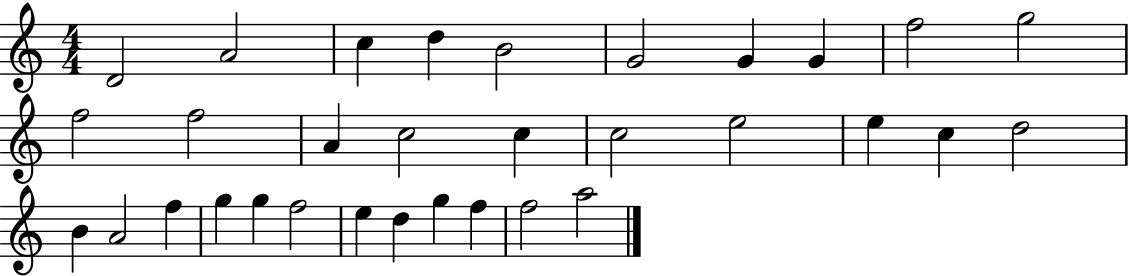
D4/h A4/h C5/q D5/q B4/h G4/h G4/q G4/q F5/h G5/h F5/h F5/h A4/q C5/h C5/q C5/h E5/h E5/q C5/q D5/h B4/q A4/h F5/q G5/q G5/q F5/h E5/q D5/q G5/q F5/q F5/h A5/h